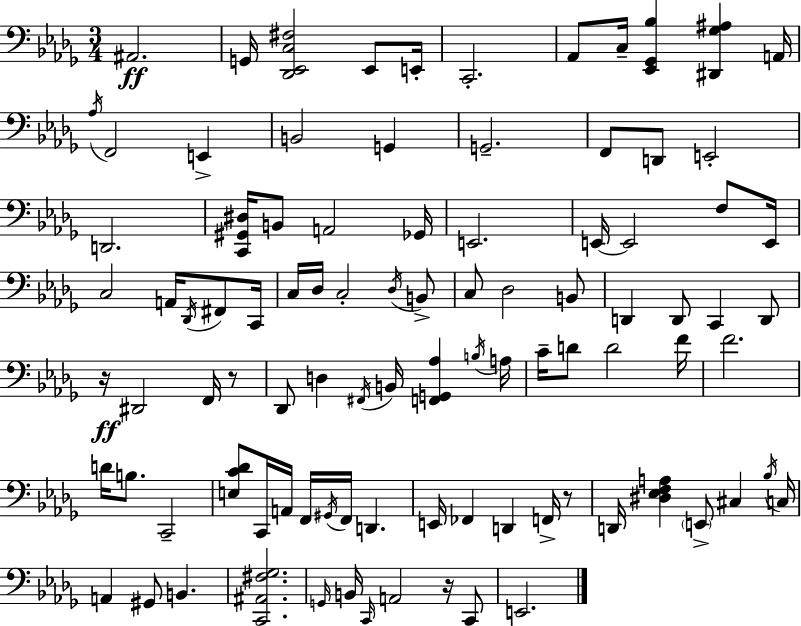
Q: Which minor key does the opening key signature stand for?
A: Bb minor